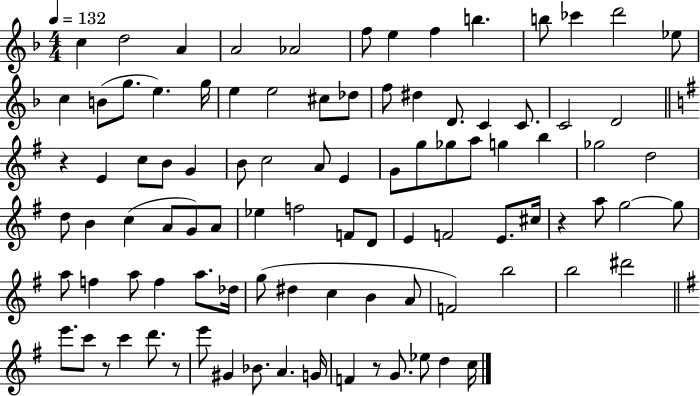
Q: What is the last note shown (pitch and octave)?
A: C5